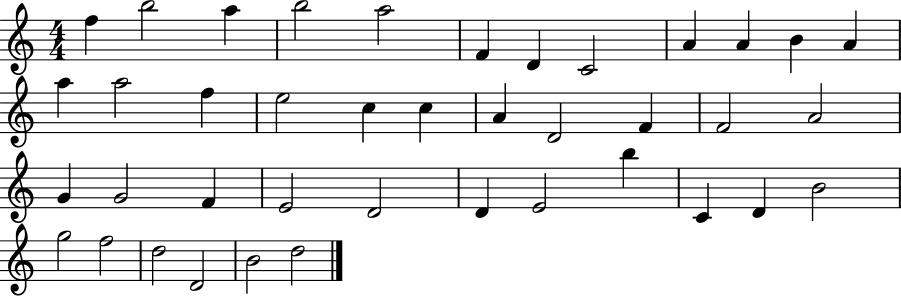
{
  \clef treble
  \numericTimeSignature
  \time 4/4
  \key c \major
  f''4 b''2 a''4 | b''2 a''2 | f'4 d'4 c'2 | a'4 a'4 b'4 a'4 | \break a''4 a''2 f''4 | e''2 c''4 c''4 | a'4 d'2 f'4 | f'2 a'2 | \break g'4 g'2 f'4 | e'2 d'2 | d'4 e'2 b''4 | c'4 d'4 b'2 | \break g''2 f''2 | d''2 d'2 | b'2 d''2 | \bar "|."
}